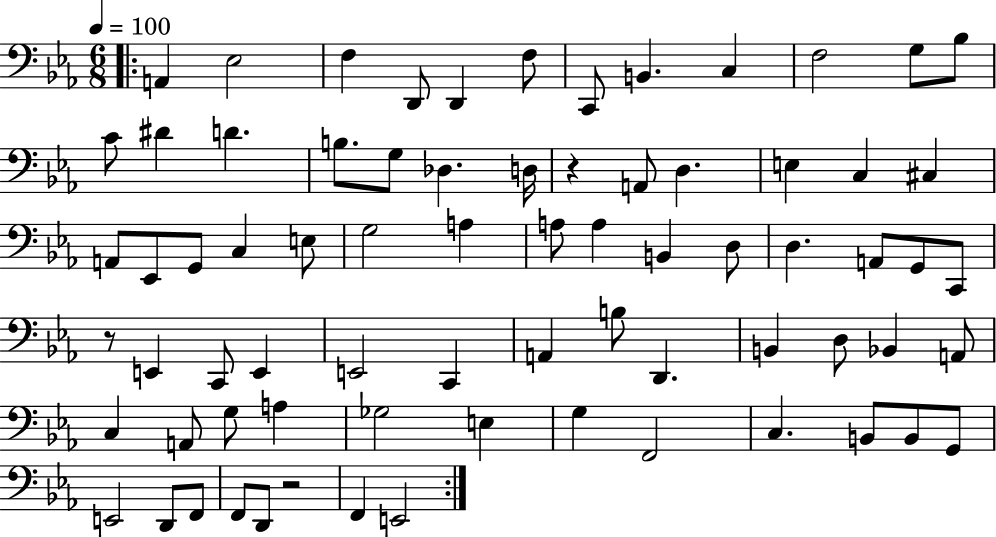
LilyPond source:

{
  \clef bass
  \numericTimeSignature
  \time 6/8
  \key ees \major
  \tempo 4 = 100
  \repeat volta 2 { \bar ".|:" a,4 ees2 | f4 d,8 d,4 f8 | c,8 b,4. c4 | f2 g8 bes8 | \break c'8 dis'4 d'4. | b8. g8 des4. d16 | r4 a,8 d4. | e4 c4 cis4 | \break a,8 ees,8 g,8 c4 e8 | g2 a4 | a8 a4 b,4 d8 | d4. a,8 g,8 c,8 | \break r8 e,4 c,8 e,4 | e,2 c,4 | a,4 b8 d,4. | b,4 d8 bes,4 a,8 | \break c4 a,8 g8 a4 | ges2 e4 | g4 f,2 | c4. b,8 b,8 g,8 | \break e,2 d,8 f,8 | f,8 d,8 r2 | f,4 e,2 | }
}